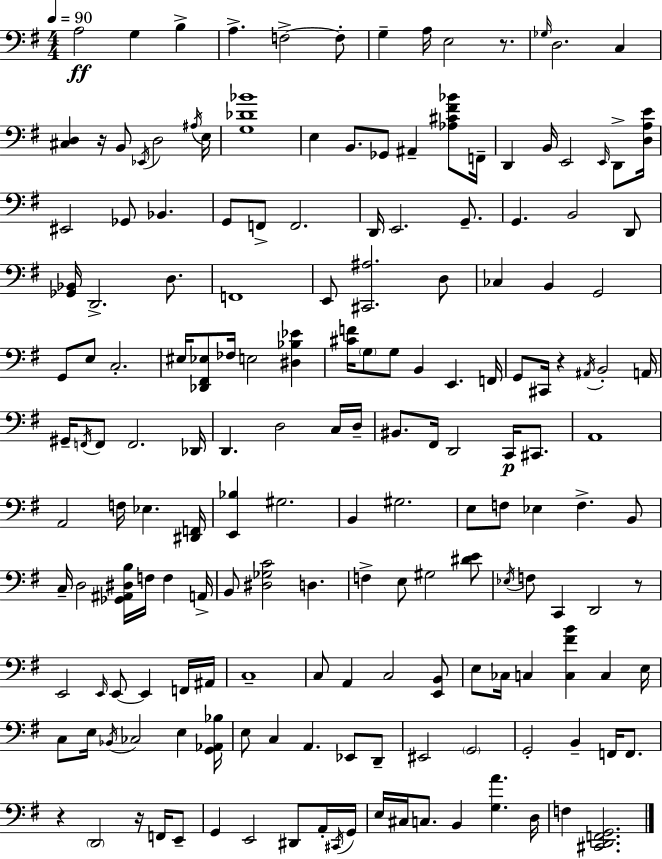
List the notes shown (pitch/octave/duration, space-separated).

A3/h G3/q B3/q A3/q. F3/h F3/e G3/q A3/s E3/h R/e. {Gb3/s} D3/h. C3/q [C#3,D3]/q R/s B2/e {Eb2/s} D3/h {A#3/s} E3/s [G3,Db4,Bb4]/w E3/q B2/e. Gb2/e A#2/q [Ab3,C#4,F#4,Bb4]/e F2/s D2/q B2/s E2/h {E2/s} D2/e [D3,A3,E4]/s E#2/h Gb2/e Bb2/q. G2/e F2/e F2/h. D2/s E2/h. G2/e. G2/q. B2/h D2/e [Gb2,Bb2]/s D2/h. D3/e. F2/w E2/e [C#2,A#3]/h. D3/e Cb3/q B2/q G2/h G2/e E3/e C3/h. E#3/s [Db2,F#2,Eb3]/e Fb3/s E3/h [D#3,Bb3,Eb4]/q [C#4,F4]/s G3/e G3/e B2/q E2/q. F2/s G2/e C#2/s R/q {A#2/s} B2/h A2/s G#2/s {F2/s} F2/e F2/h. Db2/s D2/q. D3/h C3/s D3/s B#2/e. F#2/s D2/h C2/s C#2/e. A2/w A2/h F3/s Eb3/q. [D#2,F2]/s [E2,Bb3]/q G#3/h. B2/q G#3/h. E3/e F3/e Eb3/q F3/q. B2/e C3/s D3/h [Gb2,A#2,D#3,B3]/s F3/s F3/q A2/s B2/e [D#3,Gb3,C4]/h D3/q. F3/q E3/e G#3/h [D#4,E4]/e {Eb3/s} F3/e C2/q D2/h R/e E2/h {E2/s} E2/e E2/q F2/s A#2/s C3/w C3/e A2/q C3/h [E2,B2]/e E3/e Cb3/s C3/q [C3,F#4,B4]/q C3/q E3/s C3/e E3/s {Bb2/s} Cb3/h E3/q [G2,Ab2,Bb3]/s E3/e C3/q A2/q. Eb2/e D2/e E#2/h G2/h G2/h B2/q F2/s F2/e. R/q D2/h R/s F2/s E2/e G2/q E2/h D#2/e A2/s {C#2/s} G2/s E3/s C#3/s C3/e. B2/q [G3,A4]/q. D3/s F3/q [C#2,D2,F2,G2]/h.